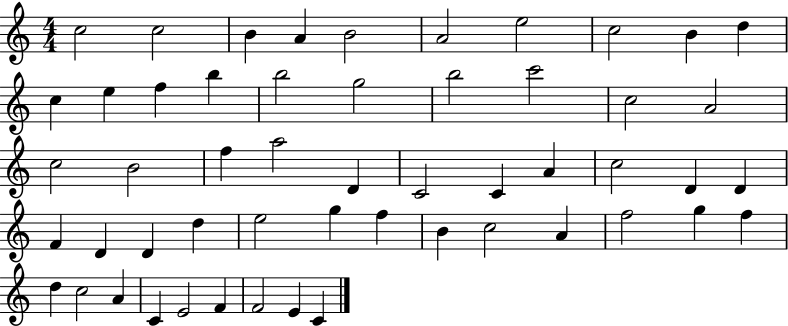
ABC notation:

X:1
T:
M:4/4
L:1/8
K:C
c4 c4 | B2 A2 B4 | A4 e4 | c4 B2 d2 |
c2 e2 f2 b2 | b4 g4 | b4 c'4 | c4 A4 |
c4 B4 | f2 a4 D2 | C4 C2 A2 | c4 D2 D2 |
F2 D2 D2 d2 | e4 g2 f2 | B2 c4 A2 | f4 g2 f2 |
d2 c4 A2 | C2 E4 F2 | F4 E2 C2 |]